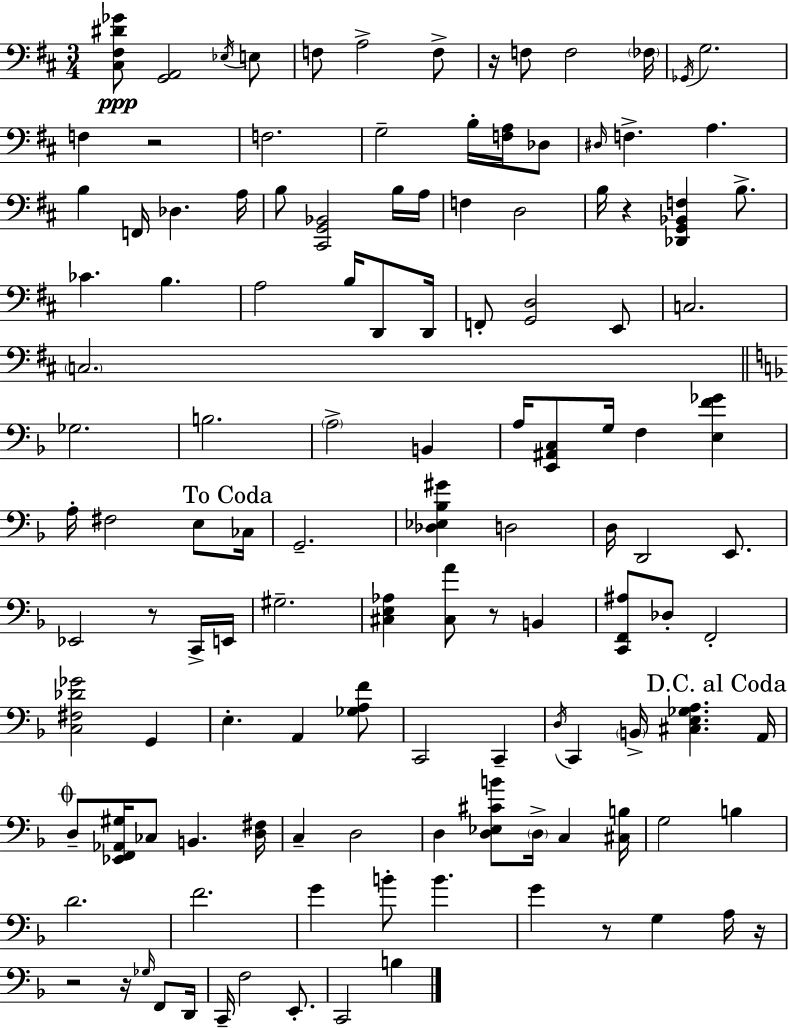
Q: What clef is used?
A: bass